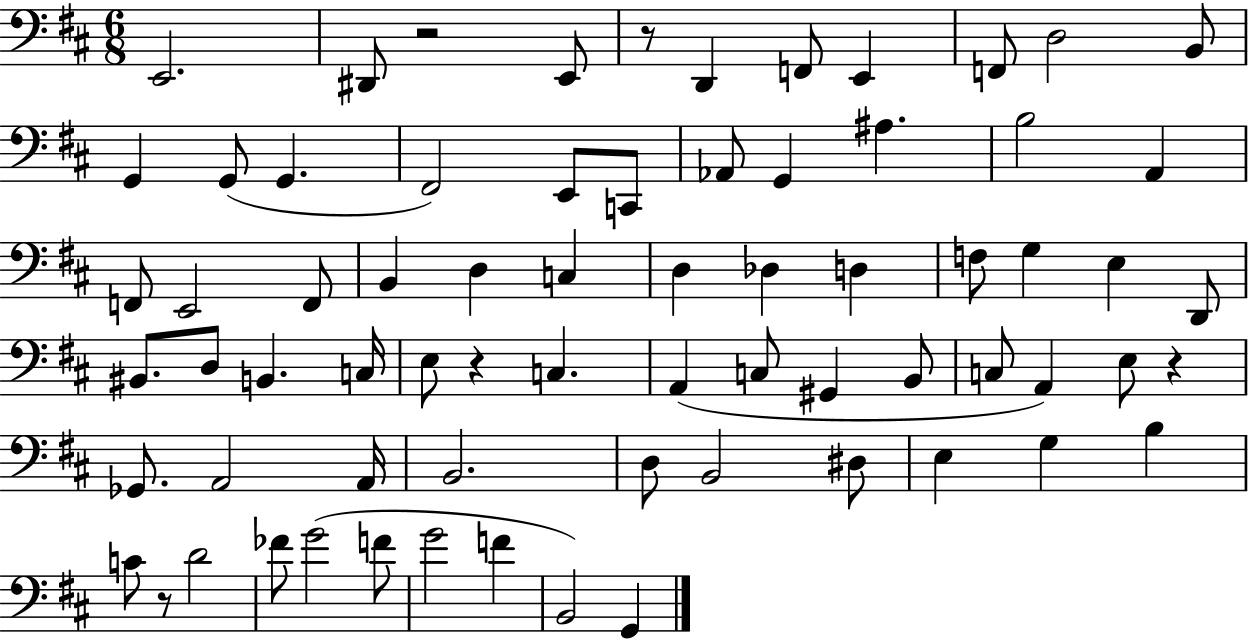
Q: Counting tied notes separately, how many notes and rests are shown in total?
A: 70